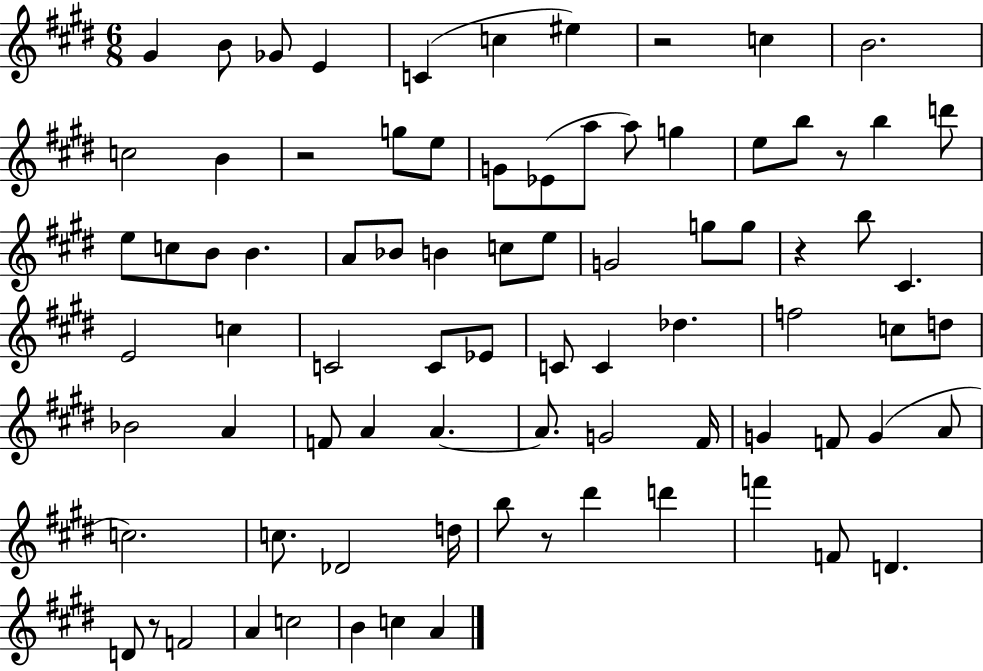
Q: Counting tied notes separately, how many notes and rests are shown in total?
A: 82